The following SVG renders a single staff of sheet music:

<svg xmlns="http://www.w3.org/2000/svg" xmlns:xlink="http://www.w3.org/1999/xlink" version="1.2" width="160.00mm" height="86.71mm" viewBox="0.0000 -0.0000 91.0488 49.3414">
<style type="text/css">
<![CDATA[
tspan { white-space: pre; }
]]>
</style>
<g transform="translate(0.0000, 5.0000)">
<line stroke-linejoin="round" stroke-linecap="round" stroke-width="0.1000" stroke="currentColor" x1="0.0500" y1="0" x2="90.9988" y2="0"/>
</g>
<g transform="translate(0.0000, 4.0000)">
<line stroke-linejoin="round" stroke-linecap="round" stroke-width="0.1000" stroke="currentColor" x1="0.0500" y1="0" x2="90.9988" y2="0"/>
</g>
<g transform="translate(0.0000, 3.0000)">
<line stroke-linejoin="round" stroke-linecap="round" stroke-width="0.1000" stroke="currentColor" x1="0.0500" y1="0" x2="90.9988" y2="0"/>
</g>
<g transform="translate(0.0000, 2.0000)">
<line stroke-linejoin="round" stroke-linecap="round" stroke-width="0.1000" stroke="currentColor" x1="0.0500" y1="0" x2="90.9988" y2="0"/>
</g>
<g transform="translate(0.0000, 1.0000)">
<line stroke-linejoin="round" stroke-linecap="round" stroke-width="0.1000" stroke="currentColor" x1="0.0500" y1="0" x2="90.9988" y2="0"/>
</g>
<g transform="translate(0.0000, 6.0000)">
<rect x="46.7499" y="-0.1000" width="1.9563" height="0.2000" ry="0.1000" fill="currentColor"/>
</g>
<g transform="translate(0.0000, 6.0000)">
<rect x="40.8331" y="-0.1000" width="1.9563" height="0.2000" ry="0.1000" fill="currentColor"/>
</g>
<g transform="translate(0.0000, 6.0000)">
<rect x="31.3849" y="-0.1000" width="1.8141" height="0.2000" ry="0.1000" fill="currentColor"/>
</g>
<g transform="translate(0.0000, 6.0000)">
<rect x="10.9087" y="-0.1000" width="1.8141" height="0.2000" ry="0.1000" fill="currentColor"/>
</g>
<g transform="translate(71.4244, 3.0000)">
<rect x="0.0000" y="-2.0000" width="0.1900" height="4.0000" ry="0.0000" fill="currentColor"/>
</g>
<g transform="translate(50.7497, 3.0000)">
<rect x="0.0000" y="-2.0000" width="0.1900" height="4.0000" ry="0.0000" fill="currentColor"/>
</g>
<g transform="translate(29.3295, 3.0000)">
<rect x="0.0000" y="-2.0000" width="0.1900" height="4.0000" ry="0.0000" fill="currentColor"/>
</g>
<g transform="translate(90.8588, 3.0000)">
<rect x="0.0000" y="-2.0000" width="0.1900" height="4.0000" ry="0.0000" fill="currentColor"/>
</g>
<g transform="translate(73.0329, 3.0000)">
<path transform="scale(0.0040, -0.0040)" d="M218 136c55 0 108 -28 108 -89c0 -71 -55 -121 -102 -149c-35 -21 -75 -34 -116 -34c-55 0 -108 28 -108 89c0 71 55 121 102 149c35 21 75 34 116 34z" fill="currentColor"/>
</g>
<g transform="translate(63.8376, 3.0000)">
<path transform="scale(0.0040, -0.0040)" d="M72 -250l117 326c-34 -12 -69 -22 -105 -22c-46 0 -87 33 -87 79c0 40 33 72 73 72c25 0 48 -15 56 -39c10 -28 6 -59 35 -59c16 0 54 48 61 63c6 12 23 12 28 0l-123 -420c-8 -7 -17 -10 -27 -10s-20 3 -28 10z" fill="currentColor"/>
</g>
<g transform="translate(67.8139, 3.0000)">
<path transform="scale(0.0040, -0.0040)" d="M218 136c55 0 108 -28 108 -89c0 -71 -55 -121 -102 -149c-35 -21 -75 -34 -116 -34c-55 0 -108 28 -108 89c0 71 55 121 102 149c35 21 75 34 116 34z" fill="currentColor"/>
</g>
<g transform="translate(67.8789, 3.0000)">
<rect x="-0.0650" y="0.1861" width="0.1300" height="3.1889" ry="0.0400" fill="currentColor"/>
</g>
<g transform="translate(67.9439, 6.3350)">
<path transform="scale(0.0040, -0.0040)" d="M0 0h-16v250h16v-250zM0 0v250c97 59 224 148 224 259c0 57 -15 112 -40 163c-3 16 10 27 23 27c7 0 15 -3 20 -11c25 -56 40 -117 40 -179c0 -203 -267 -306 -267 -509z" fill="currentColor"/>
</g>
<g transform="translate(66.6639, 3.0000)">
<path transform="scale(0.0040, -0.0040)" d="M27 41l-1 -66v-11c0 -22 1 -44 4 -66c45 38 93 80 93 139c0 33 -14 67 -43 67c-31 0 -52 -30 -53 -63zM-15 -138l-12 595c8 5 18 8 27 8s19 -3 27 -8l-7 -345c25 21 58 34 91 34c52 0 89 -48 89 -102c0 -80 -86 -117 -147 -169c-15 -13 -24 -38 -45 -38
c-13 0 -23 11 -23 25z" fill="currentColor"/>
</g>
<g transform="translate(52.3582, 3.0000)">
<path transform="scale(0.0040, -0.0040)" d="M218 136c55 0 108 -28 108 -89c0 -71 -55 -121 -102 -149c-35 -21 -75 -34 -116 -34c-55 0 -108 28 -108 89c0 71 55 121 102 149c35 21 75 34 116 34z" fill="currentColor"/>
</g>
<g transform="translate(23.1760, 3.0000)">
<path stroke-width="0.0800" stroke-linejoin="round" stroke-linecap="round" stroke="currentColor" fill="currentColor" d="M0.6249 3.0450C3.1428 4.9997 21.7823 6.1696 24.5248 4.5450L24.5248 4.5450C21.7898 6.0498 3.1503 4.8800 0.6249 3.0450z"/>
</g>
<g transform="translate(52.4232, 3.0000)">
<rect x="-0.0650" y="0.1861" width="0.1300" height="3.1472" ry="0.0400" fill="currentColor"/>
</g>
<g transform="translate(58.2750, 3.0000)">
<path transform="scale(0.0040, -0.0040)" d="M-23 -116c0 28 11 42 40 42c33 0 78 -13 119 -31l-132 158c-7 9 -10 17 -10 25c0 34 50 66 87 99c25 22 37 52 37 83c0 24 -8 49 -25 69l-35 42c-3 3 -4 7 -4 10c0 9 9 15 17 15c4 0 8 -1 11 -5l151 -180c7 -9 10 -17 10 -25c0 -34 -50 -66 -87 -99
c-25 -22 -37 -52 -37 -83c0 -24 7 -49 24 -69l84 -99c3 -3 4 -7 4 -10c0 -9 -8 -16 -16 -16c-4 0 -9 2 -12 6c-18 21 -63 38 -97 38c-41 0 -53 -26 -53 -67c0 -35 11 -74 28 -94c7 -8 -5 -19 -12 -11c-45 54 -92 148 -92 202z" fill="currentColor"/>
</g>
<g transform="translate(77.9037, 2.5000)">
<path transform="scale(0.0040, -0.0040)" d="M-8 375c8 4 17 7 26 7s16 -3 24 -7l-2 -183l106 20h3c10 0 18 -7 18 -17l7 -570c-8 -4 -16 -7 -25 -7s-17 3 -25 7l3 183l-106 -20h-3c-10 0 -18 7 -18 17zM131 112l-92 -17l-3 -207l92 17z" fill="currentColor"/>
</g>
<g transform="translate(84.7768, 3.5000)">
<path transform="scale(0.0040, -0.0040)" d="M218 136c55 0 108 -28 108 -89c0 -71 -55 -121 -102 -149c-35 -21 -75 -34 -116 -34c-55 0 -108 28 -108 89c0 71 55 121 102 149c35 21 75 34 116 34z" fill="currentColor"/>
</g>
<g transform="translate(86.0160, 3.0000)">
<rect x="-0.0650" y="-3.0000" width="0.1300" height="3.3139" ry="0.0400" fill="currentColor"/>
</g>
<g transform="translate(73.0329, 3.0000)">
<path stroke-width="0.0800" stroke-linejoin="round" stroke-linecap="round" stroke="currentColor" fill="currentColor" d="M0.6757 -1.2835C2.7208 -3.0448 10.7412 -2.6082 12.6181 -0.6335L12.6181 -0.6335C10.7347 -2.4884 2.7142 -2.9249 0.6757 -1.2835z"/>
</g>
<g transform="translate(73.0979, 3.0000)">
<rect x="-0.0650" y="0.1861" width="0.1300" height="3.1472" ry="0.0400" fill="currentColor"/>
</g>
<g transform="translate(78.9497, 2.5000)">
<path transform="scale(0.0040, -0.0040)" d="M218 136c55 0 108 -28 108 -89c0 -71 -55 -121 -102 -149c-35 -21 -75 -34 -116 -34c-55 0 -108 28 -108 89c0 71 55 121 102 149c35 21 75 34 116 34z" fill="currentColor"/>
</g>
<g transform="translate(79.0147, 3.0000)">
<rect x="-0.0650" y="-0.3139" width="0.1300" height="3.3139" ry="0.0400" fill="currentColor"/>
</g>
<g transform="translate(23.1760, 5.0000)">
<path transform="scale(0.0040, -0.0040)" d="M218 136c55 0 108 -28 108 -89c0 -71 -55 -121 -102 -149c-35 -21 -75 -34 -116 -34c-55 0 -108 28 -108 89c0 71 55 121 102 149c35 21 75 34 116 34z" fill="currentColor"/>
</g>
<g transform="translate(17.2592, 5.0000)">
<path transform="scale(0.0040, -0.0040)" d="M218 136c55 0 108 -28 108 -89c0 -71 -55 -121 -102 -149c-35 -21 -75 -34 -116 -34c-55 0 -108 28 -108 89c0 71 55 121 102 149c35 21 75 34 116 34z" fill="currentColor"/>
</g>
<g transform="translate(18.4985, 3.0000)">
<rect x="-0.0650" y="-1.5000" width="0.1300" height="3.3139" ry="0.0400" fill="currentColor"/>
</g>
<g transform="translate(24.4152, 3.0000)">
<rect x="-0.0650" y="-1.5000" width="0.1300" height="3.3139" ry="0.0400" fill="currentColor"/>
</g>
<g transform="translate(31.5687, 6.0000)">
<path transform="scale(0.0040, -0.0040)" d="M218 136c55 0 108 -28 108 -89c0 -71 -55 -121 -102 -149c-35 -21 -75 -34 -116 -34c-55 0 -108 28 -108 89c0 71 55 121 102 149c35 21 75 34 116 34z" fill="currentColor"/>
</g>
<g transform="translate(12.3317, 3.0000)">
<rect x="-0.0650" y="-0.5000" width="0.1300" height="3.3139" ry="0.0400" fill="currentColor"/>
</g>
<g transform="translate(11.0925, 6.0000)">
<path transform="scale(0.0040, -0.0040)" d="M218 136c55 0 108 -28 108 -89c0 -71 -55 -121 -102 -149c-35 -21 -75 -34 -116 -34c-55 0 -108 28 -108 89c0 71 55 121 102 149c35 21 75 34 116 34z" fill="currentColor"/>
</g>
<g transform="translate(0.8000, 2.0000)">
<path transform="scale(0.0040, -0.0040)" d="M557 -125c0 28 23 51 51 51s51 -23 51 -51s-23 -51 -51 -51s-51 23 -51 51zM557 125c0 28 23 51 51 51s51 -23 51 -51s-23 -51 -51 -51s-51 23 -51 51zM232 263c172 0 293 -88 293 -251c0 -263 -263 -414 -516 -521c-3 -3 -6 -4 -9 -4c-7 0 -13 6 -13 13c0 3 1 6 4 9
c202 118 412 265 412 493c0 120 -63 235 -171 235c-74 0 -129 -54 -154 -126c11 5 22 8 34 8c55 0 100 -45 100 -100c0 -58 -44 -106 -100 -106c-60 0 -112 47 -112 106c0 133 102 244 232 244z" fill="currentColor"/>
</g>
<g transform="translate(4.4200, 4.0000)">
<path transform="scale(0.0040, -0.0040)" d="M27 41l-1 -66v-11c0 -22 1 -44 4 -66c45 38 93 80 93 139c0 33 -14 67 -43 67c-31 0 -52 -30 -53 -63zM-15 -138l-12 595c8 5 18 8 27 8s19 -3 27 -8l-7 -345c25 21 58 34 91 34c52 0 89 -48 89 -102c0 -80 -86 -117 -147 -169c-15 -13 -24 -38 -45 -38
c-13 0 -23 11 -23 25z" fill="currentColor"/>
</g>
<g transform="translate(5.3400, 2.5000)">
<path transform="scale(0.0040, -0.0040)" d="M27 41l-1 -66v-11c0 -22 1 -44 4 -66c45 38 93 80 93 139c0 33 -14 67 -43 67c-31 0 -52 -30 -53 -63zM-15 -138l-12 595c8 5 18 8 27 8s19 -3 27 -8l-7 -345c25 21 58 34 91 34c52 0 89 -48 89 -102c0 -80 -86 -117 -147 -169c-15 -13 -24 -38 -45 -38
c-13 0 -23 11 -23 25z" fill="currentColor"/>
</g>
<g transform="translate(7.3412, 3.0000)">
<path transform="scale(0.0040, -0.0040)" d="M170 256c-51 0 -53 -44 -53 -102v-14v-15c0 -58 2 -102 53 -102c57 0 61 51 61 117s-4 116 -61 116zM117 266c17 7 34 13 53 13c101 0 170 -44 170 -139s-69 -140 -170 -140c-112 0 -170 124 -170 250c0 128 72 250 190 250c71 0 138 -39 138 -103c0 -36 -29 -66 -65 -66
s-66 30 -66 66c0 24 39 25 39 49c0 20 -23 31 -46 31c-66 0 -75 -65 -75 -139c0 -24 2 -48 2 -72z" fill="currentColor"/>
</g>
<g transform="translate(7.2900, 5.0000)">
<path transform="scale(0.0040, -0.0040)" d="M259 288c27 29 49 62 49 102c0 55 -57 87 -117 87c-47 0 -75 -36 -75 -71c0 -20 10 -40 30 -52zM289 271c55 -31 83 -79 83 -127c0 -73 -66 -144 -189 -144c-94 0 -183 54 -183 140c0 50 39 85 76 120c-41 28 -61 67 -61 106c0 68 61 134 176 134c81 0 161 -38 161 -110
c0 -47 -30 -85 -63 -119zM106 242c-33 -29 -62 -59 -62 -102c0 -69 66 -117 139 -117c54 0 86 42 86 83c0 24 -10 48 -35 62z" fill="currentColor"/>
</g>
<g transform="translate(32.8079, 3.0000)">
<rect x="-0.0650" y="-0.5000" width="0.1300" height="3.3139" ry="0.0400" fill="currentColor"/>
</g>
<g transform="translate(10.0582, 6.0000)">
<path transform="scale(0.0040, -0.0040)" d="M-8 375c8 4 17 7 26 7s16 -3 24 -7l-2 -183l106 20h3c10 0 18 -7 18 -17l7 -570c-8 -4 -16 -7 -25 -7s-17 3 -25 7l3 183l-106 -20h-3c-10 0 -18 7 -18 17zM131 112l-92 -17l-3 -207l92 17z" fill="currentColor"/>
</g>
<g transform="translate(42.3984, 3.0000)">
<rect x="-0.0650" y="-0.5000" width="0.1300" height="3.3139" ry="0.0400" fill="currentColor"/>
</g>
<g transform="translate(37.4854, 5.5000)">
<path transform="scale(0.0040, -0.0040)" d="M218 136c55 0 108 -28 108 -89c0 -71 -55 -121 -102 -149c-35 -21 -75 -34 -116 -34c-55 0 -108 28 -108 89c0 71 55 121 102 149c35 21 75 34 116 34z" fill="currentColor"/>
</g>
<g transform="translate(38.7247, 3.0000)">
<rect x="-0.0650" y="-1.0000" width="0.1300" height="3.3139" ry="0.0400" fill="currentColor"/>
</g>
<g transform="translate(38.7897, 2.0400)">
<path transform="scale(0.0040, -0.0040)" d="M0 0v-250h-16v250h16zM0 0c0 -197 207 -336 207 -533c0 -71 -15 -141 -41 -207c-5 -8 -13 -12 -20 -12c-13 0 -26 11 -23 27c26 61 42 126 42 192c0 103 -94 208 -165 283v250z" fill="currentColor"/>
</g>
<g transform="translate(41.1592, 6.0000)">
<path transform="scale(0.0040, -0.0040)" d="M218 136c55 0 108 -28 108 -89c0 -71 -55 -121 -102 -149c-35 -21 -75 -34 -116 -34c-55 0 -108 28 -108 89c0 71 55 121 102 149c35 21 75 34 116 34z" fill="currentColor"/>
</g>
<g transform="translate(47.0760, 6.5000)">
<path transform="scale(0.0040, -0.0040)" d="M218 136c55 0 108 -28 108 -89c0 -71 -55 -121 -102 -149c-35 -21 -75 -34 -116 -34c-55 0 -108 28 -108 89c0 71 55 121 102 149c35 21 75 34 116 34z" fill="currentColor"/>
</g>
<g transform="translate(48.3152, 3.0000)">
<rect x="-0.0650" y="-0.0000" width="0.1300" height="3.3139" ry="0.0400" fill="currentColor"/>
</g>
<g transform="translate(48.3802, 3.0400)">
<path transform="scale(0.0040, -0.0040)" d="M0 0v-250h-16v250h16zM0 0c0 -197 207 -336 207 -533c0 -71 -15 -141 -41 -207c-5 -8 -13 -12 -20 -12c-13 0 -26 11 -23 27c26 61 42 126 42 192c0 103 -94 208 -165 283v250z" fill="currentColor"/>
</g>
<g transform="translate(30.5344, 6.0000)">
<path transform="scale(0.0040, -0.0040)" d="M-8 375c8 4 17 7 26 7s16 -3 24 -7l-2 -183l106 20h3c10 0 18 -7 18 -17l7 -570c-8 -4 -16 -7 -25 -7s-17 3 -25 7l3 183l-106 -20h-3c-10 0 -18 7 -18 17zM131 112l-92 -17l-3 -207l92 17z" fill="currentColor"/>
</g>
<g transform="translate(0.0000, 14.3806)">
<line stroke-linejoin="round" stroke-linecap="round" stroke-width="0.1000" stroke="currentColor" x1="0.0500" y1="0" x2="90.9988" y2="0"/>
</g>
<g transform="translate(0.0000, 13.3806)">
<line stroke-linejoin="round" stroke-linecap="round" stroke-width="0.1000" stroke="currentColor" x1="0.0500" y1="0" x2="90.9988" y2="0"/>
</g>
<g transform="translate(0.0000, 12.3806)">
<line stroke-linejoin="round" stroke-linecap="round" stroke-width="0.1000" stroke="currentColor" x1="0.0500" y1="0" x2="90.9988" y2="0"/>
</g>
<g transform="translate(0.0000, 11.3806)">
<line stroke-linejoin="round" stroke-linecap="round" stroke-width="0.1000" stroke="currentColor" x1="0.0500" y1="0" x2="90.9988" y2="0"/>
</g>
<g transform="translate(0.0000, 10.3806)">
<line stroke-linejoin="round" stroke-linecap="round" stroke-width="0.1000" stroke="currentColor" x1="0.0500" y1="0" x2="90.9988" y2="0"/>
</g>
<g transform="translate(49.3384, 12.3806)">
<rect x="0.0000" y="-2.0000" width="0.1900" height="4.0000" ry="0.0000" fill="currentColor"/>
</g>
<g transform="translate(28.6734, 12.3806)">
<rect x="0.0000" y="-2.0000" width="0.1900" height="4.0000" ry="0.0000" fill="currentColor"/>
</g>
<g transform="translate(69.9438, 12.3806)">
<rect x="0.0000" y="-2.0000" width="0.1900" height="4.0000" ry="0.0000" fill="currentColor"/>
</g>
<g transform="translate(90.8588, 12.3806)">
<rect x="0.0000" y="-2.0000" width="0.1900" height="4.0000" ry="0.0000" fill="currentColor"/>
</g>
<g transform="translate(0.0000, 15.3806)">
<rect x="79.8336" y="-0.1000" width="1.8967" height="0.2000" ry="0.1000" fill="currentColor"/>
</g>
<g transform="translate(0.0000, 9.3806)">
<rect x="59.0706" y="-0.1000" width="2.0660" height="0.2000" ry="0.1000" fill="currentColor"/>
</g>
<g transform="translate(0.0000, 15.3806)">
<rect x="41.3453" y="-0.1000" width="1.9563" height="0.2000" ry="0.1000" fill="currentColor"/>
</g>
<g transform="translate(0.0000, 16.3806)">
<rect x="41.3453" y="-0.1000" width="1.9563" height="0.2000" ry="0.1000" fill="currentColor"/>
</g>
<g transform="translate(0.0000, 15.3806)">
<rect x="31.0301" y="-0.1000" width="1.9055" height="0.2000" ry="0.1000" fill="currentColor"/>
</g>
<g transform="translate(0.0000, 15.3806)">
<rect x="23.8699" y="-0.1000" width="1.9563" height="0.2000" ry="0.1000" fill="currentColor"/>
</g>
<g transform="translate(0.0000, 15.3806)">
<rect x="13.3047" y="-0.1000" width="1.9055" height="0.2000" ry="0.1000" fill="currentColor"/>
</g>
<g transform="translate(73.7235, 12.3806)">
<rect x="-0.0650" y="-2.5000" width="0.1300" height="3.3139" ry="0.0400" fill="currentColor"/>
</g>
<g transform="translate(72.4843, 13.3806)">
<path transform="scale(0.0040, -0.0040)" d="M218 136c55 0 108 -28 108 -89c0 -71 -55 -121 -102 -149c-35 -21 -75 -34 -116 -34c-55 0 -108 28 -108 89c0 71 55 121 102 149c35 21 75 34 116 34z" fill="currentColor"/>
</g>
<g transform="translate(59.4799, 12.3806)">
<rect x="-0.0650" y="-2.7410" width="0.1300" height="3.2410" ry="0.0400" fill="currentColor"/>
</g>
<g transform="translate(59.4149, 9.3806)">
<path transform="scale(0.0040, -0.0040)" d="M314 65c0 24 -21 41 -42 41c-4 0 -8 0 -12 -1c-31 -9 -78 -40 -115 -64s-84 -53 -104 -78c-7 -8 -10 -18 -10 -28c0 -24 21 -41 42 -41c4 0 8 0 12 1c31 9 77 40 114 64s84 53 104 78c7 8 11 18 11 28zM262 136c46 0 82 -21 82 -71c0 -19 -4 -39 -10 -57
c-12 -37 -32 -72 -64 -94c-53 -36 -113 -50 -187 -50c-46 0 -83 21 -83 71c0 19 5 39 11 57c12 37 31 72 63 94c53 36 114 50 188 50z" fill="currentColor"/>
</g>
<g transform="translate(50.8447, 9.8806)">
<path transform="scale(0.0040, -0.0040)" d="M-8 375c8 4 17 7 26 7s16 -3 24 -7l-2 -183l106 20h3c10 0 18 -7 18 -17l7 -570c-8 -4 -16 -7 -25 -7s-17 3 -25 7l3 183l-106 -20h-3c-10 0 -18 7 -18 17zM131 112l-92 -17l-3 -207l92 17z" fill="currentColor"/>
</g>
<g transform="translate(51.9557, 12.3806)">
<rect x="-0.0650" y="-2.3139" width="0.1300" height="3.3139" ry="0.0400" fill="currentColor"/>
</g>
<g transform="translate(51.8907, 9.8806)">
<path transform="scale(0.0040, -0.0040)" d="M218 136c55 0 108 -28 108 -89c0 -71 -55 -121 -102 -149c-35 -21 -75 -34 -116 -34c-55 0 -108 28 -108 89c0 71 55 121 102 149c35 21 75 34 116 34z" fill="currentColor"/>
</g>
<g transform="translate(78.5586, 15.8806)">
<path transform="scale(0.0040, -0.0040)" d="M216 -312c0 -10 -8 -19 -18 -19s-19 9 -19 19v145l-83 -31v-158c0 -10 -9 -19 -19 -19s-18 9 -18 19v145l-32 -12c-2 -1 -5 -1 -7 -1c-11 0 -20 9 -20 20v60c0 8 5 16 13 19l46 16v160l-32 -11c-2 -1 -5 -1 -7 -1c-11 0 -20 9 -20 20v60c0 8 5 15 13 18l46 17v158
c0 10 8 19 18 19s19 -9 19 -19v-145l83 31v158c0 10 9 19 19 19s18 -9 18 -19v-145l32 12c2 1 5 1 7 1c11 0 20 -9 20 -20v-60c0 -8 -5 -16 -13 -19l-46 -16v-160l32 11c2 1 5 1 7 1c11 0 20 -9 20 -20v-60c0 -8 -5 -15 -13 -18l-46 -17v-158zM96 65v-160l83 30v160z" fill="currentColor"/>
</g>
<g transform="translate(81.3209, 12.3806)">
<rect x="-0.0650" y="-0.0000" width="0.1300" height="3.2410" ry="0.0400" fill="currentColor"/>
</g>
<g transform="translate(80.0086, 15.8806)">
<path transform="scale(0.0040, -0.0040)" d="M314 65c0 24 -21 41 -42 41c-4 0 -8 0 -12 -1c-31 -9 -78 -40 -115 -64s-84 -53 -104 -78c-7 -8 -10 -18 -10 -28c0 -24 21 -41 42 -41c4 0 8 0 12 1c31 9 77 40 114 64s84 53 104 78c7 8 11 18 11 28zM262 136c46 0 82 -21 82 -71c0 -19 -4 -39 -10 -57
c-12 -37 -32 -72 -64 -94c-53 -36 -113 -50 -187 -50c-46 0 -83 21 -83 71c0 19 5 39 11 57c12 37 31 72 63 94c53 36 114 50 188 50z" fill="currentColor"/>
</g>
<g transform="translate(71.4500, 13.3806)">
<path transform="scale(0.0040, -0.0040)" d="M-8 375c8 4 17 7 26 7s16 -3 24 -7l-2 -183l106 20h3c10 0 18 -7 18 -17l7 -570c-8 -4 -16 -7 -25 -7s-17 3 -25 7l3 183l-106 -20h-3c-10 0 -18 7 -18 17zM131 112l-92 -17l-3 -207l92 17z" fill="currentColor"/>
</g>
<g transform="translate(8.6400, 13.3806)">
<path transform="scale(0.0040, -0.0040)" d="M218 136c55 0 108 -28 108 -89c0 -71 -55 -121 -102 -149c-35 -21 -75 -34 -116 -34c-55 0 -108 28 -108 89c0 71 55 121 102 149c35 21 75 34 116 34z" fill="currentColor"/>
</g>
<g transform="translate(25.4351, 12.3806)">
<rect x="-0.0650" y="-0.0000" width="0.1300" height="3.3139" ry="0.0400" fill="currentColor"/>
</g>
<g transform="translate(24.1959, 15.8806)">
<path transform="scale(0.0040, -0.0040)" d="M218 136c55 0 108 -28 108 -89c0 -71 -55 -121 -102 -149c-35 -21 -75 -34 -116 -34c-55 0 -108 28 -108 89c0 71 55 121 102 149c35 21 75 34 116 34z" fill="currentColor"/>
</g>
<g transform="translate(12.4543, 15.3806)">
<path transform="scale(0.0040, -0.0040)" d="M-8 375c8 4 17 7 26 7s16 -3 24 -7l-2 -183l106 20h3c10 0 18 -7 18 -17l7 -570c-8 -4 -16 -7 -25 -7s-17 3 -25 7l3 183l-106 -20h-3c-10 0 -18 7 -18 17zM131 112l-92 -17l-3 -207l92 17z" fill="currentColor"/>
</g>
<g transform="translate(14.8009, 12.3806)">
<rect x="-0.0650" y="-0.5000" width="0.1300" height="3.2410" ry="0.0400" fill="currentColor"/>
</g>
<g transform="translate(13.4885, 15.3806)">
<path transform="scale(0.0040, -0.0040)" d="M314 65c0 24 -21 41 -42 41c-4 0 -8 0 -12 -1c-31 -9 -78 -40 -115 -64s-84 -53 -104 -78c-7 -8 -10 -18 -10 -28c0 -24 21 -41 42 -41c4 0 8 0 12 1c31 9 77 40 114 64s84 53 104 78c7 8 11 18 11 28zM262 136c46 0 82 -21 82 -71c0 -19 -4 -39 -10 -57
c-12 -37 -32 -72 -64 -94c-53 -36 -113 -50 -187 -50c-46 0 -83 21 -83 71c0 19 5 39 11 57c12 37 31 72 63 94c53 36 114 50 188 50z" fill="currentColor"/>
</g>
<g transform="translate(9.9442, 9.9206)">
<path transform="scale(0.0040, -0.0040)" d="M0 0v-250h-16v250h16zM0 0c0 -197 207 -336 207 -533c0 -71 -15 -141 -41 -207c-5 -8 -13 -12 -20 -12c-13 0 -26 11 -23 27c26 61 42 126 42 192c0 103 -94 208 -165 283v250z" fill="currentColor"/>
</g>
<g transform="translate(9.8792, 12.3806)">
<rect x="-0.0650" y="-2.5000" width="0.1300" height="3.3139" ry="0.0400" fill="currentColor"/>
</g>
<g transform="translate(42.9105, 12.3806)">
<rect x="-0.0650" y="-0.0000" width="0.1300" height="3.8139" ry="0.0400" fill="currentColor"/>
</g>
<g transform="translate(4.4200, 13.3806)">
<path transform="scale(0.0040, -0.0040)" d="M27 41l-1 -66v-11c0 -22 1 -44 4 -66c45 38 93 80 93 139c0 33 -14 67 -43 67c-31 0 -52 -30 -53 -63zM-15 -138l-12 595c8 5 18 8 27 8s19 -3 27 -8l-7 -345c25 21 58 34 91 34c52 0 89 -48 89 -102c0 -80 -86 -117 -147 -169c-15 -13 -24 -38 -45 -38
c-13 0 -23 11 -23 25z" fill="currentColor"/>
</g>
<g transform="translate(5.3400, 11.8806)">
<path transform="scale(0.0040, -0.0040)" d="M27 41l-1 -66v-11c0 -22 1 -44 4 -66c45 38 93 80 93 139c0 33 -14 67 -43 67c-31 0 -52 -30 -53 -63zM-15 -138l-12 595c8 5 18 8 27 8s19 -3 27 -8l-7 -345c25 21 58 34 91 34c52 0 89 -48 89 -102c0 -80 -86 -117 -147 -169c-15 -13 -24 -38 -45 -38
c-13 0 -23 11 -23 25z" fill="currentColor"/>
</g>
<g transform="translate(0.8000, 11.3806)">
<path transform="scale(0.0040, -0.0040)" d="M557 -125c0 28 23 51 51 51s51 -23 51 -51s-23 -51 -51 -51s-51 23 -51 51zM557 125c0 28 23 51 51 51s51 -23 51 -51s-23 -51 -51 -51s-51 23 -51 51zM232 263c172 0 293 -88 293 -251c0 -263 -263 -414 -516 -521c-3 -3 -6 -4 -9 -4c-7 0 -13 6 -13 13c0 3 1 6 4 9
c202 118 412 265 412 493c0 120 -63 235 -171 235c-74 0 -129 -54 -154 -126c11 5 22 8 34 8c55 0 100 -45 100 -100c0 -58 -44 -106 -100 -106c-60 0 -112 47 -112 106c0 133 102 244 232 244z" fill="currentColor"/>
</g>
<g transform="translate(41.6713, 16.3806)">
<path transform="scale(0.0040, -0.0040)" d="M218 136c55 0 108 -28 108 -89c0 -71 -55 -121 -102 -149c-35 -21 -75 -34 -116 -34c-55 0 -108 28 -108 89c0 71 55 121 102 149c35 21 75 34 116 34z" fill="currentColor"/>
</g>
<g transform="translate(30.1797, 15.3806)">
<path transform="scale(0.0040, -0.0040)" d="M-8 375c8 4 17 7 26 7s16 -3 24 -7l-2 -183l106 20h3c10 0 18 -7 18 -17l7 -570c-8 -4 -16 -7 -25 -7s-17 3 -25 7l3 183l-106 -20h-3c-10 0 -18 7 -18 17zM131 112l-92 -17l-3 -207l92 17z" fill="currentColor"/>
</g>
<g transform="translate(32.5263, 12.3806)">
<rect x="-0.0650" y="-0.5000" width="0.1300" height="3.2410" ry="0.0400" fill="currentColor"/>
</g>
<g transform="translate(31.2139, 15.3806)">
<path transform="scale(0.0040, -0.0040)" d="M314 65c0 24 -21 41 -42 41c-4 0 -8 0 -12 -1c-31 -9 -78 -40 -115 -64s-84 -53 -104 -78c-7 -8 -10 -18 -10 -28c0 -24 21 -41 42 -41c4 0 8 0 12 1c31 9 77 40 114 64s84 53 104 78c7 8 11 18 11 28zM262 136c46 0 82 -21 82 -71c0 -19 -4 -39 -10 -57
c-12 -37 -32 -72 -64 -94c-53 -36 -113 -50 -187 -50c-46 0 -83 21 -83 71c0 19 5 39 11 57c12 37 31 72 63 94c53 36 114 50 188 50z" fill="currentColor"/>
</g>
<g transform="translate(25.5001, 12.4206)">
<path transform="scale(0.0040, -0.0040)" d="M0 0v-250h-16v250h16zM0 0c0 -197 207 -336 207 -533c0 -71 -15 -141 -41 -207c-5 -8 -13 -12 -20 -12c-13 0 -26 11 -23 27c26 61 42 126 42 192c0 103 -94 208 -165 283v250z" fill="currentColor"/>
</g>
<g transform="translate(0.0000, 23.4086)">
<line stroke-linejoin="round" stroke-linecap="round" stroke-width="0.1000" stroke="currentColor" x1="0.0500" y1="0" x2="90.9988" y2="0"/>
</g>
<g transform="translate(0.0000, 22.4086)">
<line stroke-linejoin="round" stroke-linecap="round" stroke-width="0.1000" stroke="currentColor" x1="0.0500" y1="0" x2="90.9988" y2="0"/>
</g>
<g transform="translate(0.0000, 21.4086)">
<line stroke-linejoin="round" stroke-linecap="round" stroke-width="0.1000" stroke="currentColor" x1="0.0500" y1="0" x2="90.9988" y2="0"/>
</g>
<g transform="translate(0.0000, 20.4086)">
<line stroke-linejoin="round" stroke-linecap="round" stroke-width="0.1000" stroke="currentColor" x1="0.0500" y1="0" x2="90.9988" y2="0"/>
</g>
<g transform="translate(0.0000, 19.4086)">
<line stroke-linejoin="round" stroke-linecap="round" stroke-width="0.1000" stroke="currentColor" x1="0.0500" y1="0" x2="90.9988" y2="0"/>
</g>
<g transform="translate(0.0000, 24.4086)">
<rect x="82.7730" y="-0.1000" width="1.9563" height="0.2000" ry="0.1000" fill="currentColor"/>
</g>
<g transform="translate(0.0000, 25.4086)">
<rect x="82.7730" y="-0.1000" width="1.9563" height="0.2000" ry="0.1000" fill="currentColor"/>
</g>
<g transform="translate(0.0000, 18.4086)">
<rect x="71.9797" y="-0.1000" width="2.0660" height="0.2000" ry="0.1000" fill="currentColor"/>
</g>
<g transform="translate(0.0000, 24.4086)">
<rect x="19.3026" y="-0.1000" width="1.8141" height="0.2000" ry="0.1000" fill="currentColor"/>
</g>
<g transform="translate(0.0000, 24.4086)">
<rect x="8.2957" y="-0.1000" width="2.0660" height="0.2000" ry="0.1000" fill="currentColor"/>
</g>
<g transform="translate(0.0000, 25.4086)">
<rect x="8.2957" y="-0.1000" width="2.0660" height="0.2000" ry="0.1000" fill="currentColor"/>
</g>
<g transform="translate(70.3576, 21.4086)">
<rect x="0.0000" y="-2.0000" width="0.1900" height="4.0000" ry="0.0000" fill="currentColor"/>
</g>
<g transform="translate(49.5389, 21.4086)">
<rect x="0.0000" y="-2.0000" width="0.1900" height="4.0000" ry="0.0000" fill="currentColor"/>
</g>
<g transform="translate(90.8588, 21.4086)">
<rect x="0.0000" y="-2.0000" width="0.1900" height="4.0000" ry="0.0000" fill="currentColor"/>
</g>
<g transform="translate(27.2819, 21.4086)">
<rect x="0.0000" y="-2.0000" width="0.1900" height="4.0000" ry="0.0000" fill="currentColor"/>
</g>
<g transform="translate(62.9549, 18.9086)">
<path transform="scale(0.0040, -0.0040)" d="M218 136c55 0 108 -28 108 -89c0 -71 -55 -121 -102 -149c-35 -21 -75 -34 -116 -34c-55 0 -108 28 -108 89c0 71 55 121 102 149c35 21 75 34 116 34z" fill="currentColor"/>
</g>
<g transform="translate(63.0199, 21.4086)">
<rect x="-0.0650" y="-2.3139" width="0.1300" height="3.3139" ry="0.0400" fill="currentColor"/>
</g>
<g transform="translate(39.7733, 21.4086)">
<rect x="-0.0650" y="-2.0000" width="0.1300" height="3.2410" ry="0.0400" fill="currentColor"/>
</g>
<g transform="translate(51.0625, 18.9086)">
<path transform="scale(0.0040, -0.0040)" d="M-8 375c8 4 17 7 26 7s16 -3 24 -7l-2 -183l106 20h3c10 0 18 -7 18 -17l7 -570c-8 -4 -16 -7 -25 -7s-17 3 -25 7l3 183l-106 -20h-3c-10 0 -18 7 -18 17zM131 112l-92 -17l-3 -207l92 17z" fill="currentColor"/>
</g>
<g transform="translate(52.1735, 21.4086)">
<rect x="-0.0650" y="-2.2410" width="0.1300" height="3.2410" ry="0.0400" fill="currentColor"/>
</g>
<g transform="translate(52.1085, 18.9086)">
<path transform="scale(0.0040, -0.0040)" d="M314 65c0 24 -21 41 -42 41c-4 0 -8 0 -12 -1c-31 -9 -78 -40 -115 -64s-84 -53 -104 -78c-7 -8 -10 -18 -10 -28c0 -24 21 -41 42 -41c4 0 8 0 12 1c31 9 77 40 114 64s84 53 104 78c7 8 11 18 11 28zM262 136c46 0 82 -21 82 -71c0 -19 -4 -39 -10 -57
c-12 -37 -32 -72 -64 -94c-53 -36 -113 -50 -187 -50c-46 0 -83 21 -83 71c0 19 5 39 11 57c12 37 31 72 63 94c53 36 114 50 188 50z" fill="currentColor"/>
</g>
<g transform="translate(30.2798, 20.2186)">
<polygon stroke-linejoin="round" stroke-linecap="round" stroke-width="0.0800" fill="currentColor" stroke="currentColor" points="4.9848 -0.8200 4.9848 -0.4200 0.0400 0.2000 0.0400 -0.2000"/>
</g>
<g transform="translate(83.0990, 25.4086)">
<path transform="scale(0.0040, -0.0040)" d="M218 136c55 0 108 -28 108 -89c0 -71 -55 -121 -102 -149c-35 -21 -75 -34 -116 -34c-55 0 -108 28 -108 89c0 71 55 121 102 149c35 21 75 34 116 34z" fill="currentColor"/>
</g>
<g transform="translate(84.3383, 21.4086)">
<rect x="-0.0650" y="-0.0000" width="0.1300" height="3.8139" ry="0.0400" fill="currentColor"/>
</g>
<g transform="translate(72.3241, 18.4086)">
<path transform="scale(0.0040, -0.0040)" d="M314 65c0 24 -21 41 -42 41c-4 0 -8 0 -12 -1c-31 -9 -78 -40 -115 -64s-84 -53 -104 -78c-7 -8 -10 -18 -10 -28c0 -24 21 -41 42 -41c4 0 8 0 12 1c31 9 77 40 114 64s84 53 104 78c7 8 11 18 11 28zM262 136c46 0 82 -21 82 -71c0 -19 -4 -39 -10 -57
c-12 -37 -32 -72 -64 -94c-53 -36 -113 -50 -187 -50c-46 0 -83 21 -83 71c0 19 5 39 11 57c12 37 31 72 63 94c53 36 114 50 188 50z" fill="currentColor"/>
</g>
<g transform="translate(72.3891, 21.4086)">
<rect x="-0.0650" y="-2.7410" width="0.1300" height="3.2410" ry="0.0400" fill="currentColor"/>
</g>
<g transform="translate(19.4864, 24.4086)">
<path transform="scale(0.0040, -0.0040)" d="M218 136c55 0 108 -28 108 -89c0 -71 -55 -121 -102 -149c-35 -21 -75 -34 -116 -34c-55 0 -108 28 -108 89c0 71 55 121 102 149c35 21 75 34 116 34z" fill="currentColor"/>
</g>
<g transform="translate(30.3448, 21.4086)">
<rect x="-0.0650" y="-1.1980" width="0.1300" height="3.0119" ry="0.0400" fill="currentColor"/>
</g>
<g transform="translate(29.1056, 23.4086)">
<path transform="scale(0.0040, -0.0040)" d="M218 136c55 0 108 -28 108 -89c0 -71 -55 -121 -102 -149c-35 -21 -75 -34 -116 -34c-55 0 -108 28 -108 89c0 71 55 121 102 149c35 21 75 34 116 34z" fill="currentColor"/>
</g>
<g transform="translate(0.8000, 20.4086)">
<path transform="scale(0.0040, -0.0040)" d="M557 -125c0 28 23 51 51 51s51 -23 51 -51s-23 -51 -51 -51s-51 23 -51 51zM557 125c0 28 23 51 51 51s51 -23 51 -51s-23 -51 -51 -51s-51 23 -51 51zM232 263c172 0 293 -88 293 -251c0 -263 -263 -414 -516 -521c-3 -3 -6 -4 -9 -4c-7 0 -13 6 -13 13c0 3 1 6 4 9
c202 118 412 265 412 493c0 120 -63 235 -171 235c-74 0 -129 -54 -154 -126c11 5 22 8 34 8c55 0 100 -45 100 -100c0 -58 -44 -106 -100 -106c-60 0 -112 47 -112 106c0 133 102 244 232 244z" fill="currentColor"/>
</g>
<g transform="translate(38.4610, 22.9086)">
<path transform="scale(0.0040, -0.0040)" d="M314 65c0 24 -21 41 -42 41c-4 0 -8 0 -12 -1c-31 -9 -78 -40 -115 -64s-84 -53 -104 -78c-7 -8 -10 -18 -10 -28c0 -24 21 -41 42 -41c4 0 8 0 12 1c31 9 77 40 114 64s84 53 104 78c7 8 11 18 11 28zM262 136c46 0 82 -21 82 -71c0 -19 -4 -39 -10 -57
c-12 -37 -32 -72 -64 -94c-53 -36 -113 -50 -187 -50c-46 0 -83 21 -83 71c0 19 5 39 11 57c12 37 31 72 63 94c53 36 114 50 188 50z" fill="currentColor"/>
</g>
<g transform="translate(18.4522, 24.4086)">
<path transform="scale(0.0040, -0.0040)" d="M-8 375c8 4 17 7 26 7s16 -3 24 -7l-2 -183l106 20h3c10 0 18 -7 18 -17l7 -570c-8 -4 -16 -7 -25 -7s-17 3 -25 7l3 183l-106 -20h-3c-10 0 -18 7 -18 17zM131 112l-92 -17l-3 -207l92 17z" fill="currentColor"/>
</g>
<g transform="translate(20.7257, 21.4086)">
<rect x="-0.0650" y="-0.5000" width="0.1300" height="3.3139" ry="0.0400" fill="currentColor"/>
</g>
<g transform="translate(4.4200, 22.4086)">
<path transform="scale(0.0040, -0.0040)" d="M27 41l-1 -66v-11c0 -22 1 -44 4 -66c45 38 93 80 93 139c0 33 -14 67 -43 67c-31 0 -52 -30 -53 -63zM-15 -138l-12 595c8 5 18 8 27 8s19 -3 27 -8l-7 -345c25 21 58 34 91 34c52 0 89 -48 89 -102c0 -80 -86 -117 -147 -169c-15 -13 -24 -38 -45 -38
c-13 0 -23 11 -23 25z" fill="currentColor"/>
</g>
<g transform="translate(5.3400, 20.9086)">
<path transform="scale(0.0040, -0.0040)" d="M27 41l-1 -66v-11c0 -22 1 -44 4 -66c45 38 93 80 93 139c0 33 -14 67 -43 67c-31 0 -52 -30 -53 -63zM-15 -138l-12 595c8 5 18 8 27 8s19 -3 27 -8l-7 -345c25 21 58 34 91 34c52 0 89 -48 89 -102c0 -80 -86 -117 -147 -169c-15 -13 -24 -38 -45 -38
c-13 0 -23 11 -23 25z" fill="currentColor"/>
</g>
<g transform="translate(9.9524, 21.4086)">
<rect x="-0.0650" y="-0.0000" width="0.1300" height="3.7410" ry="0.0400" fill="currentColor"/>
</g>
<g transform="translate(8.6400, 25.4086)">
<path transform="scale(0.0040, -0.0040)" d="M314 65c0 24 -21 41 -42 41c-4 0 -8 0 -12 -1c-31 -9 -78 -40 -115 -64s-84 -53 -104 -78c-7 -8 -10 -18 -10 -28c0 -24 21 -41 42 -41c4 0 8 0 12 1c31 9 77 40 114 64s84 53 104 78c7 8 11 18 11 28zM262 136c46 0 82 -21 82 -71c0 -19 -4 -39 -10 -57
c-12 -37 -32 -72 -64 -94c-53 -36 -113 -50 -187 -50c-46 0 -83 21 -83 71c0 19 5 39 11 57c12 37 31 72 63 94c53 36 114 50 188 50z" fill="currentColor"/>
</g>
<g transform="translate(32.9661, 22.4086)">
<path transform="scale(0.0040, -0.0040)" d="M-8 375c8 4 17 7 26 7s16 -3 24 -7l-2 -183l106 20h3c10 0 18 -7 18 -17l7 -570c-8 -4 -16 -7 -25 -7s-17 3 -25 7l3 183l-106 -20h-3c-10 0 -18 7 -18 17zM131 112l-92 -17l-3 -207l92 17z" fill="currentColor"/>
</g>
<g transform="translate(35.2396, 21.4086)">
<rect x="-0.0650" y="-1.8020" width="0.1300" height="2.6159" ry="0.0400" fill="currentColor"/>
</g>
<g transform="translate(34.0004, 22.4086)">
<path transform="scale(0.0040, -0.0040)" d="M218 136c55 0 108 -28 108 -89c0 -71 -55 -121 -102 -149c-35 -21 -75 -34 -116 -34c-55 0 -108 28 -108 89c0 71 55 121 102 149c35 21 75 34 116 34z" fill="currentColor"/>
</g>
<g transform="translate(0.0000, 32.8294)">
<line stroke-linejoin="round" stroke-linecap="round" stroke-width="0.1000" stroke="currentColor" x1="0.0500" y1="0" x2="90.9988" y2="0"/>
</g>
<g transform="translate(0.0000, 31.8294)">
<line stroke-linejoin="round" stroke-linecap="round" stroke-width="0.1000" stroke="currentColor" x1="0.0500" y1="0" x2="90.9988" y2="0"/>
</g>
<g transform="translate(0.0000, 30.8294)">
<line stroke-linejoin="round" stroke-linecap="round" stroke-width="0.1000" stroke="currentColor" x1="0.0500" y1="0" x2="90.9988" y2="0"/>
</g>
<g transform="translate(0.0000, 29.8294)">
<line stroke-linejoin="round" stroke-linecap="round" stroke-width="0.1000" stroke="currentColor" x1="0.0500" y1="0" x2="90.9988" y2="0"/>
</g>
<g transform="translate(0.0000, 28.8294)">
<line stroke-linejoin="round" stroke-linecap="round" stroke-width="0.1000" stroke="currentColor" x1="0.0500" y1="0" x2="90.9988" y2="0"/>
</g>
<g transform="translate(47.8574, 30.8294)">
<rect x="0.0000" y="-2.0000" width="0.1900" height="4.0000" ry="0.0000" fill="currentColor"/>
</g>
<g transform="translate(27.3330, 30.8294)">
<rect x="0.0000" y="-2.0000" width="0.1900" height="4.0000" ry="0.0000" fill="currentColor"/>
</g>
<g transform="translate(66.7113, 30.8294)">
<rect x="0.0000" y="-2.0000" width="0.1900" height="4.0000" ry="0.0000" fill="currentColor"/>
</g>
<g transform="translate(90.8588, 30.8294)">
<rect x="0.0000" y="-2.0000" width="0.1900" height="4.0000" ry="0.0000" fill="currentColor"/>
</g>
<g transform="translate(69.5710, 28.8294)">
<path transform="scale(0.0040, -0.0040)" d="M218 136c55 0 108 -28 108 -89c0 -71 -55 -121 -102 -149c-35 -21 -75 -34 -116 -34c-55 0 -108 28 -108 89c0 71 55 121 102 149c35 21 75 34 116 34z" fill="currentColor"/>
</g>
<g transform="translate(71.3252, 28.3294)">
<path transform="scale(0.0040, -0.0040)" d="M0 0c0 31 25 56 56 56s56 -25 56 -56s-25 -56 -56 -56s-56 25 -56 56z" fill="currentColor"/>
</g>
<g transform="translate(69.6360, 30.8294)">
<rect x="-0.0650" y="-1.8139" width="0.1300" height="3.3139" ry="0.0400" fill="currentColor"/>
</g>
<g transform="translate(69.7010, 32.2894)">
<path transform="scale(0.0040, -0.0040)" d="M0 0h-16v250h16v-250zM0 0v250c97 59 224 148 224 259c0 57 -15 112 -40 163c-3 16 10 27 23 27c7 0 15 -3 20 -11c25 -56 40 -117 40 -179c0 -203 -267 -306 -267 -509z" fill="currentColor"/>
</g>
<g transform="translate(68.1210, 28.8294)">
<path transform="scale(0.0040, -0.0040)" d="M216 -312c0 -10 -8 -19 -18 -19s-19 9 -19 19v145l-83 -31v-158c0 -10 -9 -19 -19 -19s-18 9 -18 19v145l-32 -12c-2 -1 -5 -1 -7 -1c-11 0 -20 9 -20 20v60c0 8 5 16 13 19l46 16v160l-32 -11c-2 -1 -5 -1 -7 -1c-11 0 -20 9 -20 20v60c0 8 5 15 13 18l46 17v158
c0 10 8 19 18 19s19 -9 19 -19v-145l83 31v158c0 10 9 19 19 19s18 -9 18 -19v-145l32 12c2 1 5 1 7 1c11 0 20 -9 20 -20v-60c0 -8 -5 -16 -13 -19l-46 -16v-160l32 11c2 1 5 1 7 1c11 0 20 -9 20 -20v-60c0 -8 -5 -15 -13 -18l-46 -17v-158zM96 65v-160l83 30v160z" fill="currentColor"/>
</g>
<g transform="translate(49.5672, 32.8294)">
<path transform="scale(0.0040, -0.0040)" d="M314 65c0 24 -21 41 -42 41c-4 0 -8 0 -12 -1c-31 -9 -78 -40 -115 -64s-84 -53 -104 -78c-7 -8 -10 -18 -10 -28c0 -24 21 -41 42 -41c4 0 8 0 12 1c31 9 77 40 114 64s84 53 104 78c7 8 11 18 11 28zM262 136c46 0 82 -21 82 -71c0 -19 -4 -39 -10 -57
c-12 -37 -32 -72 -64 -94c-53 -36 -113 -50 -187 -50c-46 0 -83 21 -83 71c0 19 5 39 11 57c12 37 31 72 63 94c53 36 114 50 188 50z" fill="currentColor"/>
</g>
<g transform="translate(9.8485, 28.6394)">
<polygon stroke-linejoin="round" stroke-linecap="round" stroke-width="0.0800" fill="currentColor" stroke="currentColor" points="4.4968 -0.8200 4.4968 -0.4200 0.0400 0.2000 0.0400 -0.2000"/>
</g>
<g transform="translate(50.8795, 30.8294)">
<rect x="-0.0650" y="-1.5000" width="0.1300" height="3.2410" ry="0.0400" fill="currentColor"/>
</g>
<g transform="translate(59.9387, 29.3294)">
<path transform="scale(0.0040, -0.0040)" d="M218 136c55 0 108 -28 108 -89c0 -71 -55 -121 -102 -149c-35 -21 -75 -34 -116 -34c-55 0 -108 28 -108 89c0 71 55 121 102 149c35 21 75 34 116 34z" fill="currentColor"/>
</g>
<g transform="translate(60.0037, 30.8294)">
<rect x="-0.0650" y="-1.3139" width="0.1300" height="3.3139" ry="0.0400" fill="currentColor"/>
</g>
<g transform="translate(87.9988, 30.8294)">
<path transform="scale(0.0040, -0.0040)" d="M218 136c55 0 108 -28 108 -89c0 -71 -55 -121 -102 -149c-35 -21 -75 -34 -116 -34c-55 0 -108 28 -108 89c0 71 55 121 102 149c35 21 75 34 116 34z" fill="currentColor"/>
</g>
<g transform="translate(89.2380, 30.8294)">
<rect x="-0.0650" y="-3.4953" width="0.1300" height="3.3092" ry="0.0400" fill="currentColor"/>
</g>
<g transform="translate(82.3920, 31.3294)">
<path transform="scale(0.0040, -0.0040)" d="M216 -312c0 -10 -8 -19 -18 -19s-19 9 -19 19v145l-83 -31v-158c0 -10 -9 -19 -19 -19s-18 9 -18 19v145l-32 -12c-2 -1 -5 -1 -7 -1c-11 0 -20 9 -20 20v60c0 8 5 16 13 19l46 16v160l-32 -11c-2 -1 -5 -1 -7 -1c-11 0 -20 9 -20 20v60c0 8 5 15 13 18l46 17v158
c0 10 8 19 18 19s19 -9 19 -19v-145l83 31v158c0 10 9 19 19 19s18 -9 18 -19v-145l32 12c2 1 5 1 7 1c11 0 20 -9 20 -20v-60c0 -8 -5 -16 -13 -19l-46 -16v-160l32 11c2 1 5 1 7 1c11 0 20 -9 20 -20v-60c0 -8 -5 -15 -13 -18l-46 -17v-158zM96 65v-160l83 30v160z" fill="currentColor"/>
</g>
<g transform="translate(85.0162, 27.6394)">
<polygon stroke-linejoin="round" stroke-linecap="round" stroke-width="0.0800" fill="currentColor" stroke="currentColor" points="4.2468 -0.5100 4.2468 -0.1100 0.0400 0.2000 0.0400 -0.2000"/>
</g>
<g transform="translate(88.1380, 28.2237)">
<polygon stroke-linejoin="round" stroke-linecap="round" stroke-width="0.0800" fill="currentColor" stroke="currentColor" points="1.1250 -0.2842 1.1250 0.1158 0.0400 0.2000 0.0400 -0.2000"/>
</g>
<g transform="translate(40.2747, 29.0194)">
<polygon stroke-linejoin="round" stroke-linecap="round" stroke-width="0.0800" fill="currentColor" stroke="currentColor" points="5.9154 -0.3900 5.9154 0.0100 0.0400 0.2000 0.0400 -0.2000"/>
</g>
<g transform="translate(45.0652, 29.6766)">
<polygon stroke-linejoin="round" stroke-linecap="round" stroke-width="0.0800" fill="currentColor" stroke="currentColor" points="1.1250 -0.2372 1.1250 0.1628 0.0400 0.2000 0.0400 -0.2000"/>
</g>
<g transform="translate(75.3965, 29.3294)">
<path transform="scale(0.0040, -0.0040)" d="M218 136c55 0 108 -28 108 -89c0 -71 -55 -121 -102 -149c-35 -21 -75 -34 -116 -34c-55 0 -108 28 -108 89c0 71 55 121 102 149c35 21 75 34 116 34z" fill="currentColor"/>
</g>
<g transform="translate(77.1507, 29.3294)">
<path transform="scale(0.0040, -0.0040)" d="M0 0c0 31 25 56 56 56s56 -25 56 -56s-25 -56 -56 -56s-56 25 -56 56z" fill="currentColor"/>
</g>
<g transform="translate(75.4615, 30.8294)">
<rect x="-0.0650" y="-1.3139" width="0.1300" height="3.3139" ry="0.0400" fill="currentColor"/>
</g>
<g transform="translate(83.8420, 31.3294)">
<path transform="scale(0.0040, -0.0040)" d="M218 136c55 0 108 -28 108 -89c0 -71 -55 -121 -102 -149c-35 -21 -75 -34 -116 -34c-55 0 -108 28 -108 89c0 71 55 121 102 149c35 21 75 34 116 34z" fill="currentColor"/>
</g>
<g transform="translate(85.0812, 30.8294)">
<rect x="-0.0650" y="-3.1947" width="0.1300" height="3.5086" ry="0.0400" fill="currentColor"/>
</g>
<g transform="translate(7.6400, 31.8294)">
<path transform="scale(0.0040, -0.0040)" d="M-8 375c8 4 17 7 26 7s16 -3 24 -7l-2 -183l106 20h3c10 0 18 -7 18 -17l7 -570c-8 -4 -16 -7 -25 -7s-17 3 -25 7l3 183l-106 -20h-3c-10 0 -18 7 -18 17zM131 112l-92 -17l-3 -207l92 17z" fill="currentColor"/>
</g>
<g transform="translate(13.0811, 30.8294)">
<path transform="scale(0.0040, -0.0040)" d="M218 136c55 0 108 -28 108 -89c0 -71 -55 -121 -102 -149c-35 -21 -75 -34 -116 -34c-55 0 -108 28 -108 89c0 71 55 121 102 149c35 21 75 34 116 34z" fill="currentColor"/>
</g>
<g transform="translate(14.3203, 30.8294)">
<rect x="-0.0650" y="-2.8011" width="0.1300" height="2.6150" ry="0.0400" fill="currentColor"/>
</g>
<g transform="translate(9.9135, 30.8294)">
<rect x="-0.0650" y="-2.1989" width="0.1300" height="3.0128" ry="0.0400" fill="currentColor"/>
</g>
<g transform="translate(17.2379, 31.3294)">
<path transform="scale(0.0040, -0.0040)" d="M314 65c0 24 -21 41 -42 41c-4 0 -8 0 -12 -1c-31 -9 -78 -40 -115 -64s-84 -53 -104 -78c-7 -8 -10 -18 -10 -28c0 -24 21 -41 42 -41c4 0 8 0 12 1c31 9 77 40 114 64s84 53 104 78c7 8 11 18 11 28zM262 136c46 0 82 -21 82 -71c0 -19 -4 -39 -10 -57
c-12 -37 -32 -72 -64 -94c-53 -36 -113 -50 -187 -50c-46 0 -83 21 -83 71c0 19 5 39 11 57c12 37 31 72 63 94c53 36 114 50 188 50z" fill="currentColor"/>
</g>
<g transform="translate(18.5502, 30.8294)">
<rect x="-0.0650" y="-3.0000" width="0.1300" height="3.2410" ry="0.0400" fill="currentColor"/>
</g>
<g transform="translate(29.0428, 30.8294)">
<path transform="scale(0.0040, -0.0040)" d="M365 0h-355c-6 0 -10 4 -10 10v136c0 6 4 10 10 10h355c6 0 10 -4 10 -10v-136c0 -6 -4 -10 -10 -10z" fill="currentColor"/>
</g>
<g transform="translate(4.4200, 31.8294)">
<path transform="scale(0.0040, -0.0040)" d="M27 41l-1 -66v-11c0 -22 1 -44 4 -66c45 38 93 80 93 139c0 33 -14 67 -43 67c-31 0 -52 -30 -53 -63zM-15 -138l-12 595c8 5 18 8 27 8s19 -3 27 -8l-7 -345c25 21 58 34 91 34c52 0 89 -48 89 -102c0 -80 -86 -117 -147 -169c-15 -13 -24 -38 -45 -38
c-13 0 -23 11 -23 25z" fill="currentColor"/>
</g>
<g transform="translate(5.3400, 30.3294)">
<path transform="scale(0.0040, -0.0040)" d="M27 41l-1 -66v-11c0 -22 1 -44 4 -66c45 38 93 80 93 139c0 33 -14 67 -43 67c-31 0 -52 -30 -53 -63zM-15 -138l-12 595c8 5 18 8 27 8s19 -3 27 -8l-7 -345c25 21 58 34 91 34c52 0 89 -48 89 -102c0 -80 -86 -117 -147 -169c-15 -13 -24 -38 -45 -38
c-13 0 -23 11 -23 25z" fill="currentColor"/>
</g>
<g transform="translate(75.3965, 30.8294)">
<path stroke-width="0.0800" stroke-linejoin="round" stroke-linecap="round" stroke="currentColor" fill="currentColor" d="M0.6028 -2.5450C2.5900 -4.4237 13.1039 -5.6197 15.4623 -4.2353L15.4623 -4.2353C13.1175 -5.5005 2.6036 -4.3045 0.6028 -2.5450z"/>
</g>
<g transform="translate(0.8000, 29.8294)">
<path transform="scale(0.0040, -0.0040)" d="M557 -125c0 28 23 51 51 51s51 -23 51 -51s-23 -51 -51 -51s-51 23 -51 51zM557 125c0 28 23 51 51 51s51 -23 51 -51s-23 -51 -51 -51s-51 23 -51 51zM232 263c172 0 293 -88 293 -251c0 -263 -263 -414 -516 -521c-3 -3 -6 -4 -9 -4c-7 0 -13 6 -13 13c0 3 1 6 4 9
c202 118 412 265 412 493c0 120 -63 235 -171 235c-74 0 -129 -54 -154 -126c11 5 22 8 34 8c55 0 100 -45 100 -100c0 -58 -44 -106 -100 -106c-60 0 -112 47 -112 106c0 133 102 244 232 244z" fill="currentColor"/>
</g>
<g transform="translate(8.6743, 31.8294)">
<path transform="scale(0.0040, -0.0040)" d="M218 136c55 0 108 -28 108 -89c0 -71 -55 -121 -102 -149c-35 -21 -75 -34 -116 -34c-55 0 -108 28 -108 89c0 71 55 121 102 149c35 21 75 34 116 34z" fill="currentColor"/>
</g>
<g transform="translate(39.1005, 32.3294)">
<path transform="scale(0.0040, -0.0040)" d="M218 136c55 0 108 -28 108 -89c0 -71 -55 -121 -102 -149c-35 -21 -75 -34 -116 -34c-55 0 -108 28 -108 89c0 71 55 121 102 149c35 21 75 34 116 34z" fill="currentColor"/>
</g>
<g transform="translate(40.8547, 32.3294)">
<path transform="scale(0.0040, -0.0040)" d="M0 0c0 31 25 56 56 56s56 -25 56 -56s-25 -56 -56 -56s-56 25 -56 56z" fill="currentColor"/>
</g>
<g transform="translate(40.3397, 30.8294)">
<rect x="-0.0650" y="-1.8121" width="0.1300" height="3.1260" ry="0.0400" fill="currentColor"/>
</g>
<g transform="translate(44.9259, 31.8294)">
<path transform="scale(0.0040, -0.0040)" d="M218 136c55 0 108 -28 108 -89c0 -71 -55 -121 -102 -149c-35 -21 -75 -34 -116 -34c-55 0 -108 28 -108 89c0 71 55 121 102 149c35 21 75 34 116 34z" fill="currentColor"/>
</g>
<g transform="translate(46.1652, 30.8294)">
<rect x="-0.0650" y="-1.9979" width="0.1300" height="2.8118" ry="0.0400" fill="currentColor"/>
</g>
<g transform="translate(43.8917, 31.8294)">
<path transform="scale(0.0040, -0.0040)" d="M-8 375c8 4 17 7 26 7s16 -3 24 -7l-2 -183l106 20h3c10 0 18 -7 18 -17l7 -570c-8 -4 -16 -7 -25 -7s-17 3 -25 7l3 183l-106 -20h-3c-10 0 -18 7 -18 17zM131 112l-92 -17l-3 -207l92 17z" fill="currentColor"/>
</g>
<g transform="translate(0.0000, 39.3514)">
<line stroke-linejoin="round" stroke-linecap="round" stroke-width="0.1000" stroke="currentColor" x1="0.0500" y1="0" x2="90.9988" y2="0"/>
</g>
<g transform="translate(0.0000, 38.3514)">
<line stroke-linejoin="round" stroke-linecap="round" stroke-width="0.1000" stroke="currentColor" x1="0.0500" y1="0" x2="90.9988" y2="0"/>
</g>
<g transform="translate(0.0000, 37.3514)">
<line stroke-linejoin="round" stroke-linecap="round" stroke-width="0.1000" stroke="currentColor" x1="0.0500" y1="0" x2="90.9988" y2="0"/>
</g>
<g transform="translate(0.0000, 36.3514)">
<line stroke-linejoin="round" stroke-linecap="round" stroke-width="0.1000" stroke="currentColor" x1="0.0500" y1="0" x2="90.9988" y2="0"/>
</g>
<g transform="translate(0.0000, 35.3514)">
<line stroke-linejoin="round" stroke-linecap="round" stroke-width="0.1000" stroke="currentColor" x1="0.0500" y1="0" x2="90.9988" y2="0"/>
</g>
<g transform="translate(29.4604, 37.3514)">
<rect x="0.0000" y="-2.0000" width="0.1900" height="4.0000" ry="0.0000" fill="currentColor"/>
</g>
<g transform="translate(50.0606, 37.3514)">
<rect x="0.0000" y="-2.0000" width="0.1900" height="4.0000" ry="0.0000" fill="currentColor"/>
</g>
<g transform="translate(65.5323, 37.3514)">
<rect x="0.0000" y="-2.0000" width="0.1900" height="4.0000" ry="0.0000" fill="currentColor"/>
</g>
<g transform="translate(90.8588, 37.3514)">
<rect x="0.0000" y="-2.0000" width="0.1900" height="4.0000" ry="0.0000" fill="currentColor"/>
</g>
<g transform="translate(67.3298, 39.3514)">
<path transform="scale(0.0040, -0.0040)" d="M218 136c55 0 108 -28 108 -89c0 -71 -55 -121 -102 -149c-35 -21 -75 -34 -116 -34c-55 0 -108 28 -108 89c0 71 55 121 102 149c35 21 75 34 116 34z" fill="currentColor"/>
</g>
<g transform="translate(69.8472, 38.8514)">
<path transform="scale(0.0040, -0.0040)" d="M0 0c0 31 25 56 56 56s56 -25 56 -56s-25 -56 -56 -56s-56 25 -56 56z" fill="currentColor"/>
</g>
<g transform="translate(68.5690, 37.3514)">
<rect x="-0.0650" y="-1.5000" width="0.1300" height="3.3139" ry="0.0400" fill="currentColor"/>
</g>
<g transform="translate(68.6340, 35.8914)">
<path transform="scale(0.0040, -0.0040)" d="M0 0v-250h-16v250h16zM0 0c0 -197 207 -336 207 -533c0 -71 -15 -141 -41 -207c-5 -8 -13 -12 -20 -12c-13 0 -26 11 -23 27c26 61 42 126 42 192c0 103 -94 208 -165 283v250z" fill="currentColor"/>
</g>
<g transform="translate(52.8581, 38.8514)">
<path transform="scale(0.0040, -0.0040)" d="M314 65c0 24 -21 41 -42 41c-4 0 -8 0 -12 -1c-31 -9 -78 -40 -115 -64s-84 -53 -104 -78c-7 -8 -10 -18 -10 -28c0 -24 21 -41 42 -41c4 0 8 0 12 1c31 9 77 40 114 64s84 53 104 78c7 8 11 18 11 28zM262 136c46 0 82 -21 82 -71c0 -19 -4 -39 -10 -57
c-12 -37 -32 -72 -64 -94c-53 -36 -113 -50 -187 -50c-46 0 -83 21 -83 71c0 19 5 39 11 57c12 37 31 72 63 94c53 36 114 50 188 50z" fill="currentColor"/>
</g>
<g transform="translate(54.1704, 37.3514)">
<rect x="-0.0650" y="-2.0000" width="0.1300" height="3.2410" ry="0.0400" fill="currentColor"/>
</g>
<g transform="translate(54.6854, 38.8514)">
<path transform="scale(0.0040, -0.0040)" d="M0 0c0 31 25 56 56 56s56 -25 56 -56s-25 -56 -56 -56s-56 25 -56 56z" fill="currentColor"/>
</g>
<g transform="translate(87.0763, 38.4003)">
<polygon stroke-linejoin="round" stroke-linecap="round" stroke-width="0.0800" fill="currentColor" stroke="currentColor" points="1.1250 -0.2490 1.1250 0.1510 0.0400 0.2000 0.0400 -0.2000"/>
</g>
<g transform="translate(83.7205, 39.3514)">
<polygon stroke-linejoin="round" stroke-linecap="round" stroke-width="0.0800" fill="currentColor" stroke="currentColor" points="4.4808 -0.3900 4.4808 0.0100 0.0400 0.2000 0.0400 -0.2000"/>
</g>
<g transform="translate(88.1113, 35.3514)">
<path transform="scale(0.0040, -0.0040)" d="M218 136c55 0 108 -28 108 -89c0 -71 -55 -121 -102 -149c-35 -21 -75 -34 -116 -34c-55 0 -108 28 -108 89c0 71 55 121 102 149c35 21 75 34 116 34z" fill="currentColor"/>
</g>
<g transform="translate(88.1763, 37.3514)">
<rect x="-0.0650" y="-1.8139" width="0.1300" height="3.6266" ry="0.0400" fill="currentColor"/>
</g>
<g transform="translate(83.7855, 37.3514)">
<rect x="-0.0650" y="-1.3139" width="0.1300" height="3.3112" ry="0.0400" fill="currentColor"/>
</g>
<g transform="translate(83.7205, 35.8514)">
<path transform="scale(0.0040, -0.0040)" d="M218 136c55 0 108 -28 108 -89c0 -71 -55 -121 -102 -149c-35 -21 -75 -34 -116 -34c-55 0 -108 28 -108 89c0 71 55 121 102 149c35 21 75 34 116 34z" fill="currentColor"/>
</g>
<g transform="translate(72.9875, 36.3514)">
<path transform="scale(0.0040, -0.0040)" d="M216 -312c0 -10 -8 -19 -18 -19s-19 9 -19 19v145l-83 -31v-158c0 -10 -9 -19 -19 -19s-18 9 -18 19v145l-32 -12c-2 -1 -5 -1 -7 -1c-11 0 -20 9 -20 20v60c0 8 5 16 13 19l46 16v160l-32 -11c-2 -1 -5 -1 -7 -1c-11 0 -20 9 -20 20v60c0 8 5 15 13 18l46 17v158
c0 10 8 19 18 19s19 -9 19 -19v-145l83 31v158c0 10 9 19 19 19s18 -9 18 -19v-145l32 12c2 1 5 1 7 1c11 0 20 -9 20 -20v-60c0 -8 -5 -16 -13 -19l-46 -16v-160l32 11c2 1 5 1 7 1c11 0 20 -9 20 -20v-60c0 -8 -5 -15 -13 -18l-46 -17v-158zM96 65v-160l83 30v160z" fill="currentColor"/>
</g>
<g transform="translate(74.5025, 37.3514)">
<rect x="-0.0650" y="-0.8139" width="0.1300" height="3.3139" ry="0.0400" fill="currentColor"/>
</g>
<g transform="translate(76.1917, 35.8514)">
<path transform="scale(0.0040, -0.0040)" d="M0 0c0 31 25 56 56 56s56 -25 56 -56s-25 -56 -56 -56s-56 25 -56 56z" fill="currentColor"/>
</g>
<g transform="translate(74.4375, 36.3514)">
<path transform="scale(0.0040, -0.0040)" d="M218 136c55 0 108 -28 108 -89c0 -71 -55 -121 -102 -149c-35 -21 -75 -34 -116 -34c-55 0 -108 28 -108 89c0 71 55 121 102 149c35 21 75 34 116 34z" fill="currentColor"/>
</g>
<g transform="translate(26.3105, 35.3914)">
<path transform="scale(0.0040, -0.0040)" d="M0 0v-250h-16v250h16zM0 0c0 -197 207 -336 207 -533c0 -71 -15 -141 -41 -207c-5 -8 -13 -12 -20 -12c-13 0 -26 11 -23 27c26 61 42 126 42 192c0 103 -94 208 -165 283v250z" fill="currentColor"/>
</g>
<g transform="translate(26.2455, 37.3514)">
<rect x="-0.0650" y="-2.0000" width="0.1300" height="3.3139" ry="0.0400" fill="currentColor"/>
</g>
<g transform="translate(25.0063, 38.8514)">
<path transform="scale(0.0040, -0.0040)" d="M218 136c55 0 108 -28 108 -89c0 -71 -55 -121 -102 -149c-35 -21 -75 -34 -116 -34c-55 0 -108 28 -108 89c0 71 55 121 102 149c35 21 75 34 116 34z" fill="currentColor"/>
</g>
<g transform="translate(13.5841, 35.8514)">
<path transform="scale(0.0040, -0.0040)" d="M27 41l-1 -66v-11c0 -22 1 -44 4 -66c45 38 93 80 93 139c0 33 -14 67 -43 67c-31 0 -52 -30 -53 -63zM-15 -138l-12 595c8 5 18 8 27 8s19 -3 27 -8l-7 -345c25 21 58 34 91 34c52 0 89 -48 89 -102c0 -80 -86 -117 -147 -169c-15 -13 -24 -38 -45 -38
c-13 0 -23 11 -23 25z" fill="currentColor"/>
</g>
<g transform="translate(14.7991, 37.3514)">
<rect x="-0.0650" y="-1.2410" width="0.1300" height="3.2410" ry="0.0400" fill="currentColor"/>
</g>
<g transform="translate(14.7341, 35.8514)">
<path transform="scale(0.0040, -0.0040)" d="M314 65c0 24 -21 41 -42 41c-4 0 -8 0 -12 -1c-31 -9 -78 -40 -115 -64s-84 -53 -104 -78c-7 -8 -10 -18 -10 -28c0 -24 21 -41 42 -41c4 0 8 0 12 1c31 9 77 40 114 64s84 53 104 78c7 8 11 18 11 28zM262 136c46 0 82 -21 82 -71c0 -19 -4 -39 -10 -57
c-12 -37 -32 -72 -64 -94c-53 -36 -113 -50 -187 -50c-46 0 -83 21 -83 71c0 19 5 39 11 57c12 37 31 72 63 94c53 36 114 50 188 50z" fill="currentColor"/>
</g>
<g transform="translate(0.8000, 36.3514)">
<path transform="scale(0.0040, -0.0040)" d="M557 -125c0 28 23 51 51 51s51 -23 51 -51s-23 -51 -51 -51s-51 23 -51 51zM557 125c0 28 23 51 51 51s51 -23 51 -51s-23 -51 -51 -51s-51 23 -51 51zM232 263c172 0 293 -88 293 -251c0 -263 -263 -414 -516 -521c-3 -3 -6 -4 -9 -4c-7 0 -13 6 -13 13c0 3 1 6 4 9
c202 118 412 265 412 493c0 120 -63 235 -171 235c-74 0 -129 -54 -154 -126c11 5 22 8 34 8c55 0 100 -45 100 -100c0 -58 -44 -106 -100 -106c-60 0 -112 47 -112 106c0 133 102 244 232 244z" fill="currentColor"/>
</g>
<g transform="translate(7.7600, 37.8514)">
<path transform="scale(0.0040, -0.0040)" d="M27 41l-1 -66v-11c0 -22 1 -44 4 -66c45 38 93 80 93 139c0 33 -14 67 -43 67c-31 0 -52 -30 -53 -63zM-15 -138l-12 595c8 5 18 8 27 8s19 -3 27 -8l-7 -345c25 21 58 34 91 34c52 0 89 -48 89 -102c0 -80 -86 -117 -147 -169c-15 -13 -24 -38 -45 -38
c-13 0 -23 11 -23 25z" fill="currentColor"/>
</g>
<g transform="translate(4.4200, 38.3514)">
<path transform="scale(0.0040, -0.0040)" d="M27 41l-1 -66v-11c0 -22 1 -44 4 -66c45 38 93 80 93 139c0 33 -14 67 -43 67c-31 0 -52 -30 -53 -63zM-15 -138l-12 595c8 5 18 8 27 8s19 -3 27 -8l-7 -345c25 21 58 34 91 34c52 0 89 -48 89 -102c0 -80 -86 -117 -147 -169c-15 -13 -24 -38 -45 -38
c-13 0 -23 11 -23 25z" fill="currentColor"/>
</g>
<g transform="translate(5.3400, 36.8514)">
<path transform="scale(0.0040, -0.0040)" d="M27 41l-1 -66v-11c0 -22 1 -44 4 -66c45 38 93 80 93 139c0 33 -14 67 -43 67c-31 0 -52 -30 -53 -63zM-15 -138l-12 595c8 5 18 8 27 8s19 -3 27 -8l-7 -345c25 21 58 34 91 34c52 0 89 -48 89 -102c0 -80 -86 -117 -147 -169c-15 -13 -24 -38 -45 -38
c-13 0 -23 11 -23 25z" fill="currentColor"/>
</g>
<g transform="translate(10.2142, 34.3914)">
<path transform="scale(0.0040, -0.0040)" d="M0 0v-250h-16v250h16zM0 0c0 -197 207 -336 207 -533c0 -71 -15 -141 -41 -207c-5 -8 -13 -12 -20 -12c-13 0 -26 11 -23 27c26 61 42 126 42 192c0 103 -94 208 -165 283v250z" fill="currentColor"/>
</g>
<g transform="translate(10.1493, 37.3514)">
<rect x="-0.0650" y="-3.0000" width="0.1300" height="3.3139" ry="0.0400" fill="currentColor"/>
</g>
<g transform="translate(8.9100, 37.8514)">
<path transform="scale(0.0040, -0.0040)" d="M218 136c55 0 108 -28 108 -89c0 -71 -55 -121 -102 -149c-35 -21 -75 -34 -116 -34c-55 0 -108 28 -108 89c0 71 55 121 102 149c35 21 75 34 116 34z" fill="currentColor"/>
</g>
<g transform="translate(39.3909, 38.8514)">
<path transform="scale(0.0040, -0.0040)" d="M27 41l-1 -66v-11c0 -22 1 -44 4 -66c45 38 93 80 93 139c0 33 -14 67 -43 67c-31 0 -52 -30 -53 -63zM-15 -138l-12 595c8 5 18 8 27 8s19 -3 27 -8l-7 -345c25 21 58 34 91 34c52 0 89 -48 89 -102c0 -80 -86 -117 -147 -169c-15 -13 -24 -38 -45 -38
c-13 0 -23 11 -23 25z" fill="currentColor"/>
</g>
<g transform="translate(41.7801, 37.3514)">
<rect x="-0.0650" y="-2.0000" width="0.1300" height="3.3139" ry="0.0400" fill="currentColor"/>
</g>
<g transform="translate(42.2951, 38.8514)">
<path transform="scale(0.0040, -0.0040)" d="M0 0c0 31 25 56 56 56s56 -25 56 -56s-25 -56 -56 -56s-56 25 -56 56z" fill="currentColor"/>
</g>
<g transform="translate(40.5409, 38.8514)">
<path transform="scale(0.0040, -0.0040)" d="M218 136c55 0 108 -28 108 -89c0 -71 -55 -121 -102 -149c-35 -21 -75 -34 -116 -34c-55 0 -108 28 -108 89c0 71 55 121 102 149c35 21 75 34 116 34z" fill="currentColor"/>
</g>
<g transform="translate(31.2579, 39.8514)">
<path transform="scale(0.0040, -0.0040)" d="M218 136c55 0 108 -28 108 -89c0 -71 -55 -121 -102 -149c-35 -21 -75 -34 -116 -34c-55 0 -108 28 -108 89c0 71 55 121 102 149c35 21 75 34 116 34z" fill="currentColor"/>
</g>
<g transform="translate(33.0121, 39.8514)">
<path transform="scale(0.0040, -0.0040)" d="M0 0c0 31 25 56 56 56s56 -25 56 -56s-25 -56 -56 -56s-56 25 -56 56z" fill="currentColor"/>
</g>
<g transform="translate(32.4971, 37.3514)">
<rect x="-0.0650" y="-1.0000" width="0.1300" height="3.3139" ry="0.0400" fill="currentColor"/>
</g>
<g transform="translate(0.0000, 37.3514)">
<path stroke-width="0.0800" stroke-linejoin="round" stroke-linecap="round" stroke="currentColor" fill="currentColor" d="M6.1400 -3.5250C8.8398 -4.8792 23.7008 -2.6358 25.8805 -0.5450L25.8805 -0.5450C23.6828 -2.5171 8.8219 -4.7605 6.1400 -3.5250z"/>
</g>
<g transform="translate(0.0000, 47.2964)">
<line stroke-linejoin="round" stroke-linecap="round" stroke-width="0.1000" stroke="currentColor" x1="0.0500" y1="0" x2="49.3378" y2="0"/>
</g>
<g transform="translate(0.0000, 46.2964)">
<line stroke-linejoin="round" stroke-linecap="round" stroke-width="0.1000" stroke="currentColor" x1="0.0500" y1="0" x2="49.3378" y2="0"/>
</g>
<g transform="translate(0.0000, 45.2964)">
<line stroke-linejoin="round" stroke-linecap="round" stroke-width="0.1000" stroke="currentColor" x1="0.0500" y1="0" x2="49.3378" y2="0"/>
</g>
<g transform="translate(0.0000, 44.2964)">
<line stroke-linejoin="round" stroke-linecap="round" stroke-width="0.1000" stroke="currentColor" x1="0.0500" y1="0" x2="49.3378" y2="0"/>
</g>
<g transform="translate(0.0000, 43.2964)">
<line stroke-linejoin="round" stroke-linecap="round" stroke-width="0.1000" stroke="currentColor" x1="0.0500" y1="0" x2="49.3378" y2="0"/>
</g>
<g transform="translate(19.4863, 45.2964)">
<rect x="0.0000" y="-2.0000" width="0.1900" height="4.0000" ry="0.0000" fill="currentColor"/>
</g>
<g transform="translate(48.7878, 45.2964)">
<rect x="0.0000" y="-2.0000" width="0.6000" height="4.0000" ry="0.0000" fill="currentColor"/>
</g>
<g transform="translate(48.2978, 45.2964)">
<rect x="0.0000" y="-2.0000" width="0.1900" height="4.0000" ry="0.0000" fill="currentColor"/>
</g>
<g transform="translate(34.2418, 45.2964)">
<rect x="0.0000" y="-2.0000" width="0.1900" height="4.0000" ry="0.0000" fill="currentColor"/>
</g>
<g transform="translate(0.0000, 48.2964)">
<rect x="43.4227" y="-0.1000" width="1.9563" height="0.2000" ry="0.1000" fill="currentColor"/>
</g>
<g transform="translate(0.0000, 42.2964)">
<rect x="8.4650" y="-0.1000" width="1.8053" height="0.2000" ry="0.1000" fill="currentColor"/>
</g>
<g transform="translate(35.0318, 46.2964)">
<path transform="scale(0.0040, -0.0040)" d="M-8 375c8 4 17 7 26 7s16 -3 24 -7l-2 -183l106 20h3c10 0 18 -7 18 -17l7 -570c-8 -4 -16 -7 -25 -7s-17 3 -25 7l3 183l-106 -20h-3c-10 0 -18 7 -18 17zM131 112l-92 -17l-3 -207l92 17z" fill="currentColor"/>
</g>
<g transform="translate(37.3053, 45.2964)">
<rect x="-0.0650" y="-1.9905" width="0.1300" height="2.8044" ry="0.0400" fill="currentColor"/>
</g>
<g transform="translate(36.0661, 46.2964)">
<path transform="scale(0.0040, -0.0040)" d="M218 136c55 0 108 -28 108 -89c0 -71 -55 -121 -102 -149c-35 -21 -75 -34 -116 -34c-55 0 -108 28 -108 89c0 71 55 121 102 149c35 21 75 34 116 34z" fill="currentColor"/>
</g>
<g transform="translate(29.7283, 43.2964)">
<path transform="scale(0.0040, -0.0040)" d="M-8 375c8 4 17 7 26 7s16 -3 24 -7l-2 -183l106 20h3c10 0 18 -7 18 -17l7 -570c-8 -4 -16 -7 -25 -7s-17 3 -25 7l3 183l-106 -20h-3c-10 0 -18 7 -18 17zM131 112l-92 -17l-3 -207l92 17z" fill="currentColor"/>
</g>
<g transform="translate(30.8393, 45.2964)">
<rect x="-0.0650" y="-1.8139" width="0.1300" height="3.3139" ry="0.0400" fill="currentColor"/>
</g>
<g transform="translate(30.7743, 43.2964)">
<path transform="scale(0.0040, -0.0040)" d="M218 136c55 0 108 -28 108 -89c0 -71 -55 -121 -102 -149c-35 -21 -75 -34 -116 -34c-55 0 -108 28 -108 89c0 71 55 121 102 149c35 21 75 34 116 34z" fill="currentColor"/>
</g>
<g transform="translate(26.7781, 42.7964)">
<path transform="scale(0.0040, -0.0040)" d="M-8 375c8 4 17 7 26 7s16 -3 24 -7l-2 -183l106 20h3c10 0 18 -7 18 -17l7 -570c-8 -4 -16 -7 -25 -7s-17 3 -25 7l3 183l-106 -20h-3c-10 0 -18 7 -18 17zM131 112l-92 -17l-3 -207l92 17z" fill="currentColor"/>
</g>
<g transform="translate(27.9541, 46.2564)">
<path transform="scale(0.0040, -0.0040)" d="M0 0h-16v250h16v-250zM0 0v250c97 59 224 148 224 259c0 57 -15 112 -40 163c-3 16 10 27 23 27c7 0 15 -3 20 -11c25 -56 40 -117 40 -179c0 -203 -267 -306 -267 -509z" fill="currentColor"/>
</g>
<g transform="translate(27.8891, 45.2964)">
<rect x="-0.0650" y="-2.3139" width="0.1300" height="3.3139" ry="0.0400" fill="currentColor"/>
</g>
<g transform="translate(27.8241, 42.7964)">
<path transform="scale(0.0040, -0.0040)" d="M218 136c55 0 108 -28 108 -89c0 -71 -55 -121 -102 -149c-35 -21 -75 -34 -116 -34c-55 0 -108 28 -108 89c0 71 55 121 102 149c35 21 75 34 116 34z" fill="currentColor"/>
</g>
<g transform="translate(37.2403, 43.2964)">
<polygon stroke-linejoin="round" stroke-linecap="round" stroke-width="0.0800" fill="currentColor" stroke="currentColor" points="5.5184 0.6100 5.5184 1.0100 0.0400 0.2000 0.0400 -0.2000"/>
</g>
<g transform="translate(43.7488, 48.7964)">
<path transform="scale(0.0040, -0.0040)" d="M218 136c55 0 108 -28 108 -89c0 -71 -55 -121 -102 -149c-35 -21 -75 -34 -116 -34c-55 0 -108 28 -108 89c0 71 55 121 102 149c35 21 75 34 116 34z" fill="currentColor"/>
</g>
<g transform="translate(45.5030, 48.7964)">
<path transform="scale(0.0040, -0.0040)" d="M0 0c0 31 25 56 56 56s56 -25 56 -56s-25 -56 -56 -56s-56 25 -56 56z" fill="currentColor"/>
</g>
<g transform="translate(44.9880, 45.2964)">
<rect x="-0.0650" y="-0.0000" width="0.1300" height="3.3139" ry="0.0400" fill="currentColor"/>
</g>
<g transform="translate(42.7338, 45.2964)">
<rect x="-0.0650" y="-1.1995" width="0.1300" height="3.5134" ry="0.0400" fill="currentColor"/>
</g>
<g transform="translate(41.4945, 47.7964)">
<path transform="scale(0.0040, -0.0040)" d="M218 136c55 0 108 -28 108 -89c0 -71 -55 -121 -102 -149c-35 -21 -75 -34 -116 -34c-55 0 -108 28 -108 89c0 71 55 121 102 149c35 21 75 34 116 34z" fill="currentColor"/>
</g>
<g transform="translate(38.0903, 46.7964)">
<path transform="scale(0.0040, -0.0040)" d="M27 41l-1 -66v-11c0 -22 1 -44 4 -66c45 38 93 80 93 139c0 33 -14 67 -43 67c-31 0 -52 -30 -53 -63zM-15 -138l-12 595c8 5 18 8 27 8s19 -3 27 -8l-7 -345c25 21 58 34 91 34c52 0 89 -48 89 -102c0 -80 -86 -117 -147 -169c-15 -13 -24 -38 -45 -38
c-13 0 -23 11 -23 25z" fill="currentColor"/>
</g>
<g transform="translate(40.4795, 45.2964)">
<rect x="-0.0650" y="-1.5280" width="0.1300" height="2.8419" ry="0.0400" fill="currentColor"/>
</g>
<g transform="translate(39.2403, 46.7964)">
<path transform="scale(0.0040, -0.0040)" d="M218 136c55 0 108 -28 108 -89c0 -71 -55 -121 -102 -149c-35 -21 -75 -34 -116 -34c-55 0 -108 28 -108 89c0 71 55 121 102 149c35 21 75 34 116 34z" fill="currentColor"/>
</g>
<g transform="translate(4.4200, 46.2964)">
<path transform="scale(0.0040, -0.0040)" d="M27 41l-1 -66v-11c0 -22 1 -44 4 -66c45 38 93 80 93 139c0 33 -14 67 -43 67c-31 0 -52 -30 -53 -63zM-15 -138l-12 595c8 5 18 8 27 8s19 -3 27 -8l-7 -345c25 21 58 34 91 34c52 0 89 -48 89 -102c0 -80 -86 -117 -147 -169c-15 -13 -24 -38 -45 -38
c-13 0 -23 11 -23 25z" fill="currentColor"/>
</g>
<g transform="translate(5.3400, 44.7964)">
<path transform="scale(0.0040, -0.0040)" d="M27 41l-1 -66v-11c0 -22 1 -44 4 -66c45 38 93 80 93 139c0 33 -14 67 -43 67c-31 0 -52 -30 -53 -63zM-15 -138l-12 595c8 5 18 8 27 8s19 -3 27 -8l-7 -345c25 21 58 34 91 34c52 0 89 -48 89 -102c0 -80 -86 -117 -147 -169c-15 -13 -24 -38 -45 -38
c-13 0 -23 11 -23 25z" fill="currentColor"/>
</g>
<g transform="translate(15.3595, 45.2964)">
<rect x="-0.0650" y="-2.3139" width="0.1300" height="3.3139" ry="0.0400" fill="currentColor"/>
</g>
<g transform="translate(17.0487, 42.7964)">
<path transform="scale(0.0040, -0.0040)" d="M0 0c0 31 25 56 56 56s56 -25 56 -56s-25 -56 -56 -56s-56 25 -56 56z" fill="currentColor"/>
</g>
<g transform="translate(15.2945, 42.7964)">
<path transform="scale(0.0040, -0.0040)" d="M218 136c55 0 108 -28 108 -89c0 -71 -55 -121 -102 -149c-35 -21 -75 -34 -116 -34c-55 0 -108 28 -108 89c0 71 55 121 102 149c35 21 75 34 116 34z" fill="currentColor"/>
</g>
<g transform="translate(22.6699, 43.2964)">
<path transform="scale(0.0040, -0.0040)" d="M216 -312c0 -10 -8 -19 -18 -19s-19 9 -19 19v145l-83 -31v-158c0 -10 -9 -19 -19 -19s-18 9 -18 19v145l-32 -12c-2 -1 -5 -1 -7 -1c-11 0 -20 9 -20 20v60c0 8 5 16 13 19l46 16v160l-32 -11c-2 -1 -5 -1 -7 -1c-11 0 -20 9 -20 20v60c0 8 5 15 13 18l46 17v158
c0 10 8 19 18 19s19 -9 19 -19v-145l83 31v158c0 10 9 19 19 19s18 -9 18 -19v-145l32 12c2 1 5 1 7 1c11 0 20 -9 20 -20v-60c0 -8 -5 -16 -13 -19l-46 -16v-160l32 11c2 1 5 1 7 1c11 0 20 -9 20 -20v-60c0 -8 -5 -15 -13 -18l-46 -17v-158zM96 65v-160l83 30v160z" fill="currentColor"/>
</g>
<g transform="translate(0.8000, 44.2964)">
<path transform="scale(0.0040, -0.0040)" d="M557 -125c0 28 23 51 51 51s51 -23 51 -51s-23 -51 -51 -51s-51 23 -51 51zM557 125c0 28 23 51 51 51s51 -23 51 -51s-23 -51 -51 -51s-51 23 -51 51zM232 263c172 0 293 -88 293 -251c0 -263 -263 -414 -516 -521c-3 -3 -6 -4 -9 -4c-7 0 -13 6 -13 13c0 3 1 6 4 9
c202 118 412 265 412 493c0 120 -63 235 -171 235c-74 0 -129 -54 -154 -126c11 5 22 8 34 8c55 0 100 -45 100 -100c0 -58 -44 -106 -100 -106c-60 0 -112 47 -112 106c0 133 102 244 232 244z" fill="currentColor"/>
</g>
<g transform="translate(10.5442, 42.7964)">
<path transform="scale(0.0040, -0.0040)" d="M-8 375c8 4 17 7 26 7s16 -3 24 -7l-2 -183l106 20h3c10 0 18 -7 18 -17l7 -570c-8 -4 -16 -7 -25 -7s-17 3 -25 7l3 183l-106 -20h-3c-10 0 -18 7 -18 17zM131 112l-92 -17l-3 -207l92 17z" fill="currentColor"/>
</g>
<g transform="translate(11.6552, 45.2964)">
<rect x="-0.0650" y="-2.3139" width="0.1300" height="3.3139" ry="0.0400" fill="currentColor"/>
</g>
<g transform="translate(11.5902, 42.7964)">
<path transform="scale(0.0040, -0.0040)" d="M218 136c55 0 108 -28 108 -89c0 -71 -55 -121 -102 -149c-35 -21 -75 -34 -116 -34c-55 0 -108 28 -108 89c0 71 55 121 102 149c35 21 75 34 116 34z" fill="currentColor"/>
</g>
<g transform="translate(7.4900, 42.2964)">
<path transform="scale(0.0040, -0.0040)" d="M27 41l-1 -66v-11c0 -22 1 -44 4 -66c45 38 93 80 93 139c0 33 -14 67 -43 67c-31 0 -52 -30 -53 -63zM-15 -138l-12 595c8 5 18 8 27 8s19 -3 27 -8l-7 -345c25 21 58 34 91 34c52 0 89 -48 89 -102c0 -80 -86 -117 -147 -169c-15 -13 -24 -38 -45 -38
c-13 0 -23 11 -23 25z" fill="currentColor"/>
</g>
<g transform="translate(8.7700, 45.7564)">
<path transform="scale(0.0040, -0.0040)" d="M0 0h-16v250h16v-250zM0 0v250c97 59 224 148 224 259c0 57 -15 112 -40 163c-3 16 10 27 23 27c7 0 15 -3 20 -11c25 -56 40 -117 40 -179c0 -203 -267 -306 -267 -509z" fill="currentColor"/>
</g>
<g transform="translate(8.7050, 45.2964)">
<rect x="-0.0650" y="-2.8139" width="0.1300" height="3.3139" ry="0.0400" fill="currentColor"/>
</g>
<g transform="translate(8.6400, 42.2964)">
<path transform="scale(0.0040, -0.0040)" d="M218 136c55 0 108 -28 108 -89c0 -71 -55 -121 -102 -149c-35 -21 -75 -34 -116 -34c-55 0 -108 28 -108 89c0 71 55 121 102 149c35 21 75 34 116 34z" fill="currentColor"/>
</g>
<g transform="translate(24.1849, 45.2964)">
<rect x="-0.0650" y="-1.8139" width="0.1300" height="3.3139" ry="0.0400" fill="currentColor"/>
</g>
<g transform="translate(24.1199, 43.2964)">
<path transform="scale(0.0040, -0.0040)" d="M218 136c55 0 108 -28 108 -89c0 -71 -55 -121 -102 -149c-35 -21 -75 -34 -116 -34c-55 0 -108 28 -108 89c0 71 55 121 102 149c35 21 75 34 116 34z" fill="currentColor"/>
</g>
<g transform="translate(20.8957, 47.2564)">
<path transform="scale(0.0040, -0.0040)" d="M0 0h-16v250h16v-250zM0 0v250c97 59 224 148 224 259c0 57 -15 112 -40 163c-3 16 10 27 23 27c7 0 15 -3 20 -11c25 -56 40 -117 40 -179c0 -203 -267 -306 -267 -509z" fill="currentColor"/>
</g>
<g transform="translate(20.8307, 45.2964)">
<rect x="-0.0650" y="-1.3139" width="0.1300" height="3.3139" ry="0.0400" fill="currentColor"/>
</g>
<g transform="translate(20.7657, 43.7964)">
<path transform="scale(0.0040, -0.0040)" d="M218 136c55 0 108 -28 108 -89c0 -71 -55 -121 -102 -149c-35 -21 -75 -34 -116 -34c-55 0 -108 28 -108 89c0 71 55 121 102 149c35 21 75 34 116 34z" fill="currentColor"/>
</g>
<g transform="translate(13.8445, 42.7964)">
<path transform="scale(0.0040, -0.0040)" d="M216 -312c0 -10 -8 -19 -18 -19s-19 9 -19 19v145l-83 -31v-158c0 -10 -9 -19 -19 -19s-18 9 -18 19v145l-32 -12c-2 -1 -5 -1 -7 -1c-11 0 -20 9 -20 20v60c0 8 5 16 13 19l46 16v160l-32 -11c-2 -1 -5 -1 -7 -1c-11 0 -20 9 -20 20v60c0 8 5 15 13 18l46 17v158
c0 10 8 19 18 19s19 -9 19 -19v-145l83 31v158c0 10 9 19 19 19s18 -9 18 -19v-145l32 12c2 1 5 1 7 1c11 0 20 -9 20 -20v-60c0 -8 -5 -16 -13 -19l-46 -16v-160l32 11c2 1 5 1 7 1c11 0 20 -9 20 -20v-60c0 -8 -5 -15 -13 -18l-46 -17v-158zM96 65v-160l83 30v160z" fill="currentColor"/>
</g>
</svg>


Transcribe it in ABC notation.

X:1
T:
M:6/8
L:1/8
K:Bb clef=bass
=E,,2 G,,2 (G,,2 | =E,,2 F,, =E,,2 D,,) | D,2 z2 z _D, | (D,2 =E,2 C,2) |
B,, =E,,4 D,, | =E,,4 C,,2 | =B,2 C4 | =B,,2 ^D,,4 |
C,,4 =E,,2 | G,, =B,, A,,4 | =B,4 =B,2 | C4 C,,2 |
=B,, D, C,4 | z4 A,,3/2 =B,,/2 | G,,4 G,2 | ^A,3/2 (G,3 ^C, D,/2 |
_C, _G,4 A,,) | F,,3 _A,,3 | A,,6 | G,,3/2 ^F,3 G, A,/2 |
_C =B,2 ^B,3 | G, ^A,2 =B, =A,2 | =B,, _A,, F,, D,,3 |]